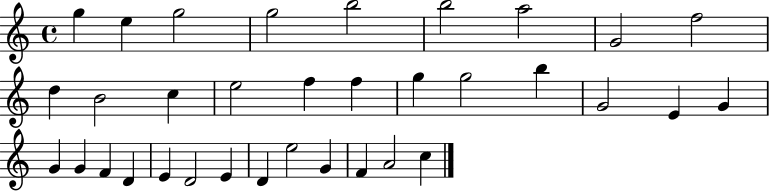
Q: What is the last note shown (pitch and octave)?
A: C5